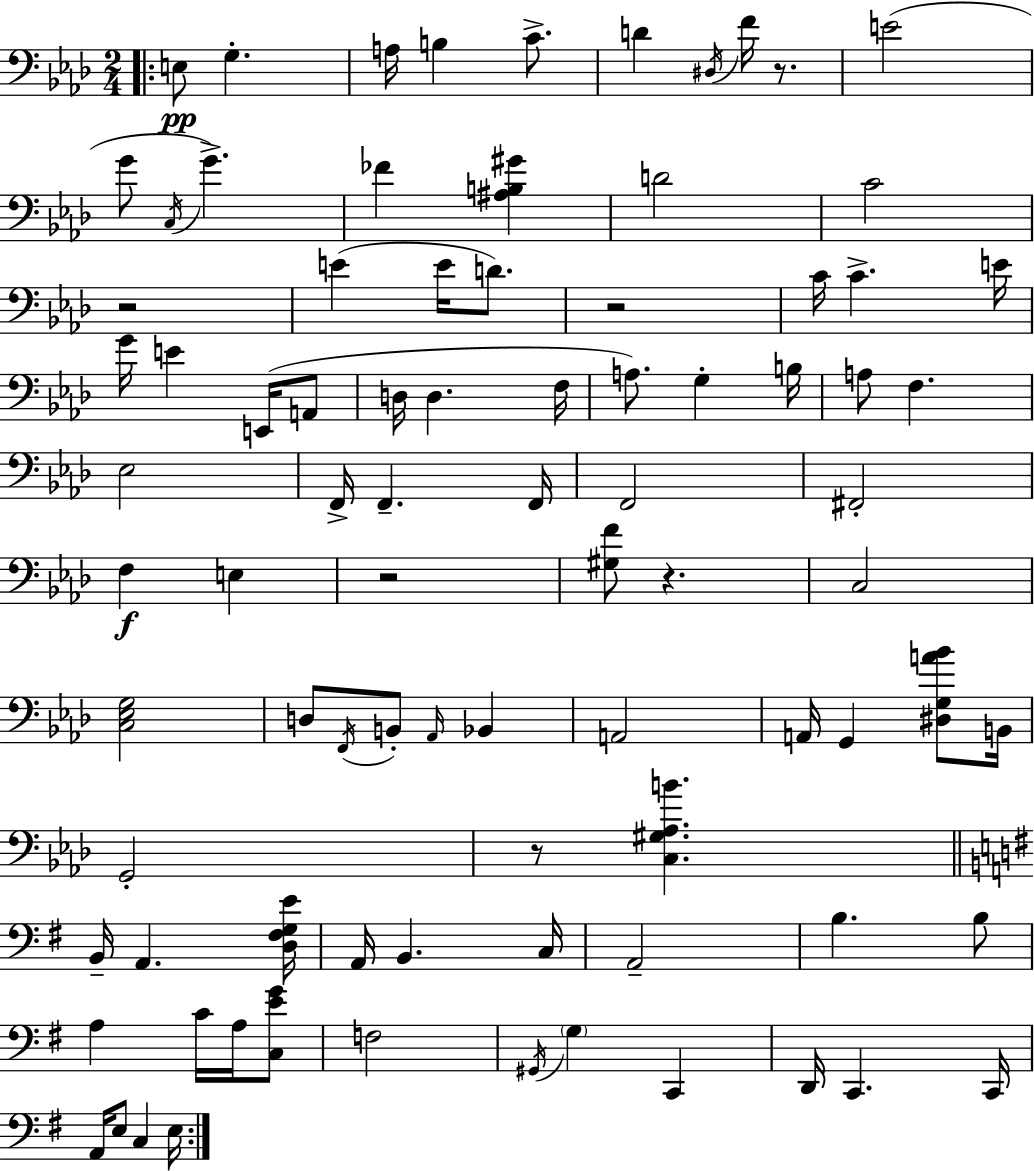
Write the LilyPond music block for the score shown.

{
  \clef bass
  \numericTimeSignature
  \time 2/4
  \key aes \major
  \repeat volta 2 { \bar ".|:" e8\pp g4.-. | a16 b4 c'8.-> | d'4 \acciaccatura { dis16 } f'16 r8. | e'2( | \break g'8 \acciaccatura { c16 } g'4.->) | fes'4 <ais b gis'>4 | d'2 | c'2 | \break r2 | e'4( e'16 d'8.) | r2 | c'16 c'4.-> e'16 | \break g'16 e'4 e,16( a,8 | d16 d4. f16 | a8.) g4-. b16 | a8 f4. | \break ees2 | f,16-> f,4.-- f,16 | f,2 | fis,2-. | \break f4\f e4 | r2 | <gis f'>8 r4. | c2 | \break <c ees g>2 | d8 \acciaccatura { f,16 } b,8-. \grace { aes,16 } bes,4 | a,2 | a,16 g,4 <dis g a' bes'>8 b,16 | \break g,2-. | r8 <c gis aes b'>4. | \bar "||" \break \key g \major b,16-- a,4. <d fis g e'>16 | a,16 b,4. c16 | a,2-- | b4. b8 | \break a4 c'16 a16 <c e' g'>8 | f2 | \acciaccatura { gis,16 } \parenthesize g4 c,4 | d,16 c,4. c,16 | \break a,16 e8 c4 e16 | }
}